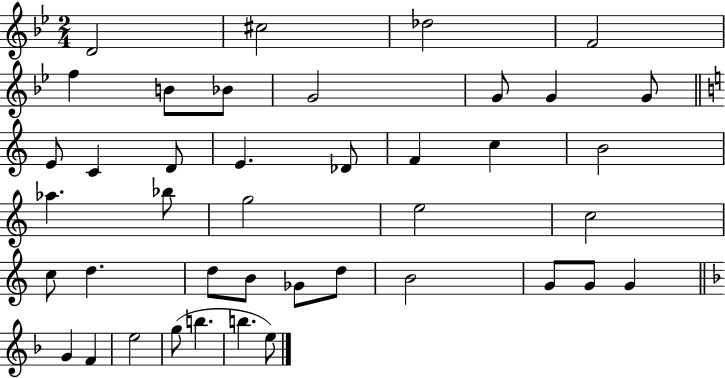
D4/h C#5/h Db5/h F4/h F5/q B4/e Bb4/e G4/h G4/e G4/q G4/e E4/e C4/q D4/e E4/q. Db4/e F4/q C5/q B4/h Ab5/q. Bb5/e G5/h E5/h C5/h C5/e D5/q. D5/e B4/e Gb4/e D5/e B4/h G4/e G4/e G4/q G4/q F4/q E5/h G5/e B5/q. B5/q. E5/e